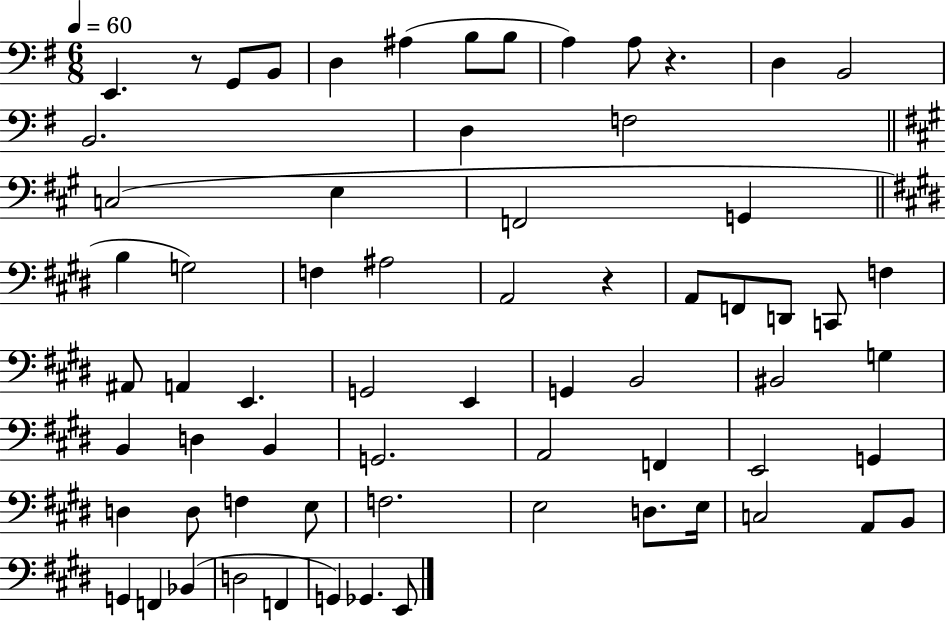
E2/q. R/e G2/e B2/e D3/q A#3/q B3/e B3/e A3/q A3/e R/q. D3/q B2/h B2/h. D3/q F3/h C3/h E3/q F2/h G2/q B3/q G3/h F3/q A#3/h A2/h R/q A2/e F2/e D2/e C2/e F3/q A#2/e A2/q E2/q. G2/h E2/q G2/q B2/h B#2/h G3/q B2/q D3/q B2/q G2/h. A2/h F2/q E2/h G2/q D3/q D3/e F3/q E3/e F3/h. E3/h D3/e. E3/s C3/h A2/e B2/e G2/q F2/q Bb2/q D3/h F2/q G2/q Gb2/q. E2/e